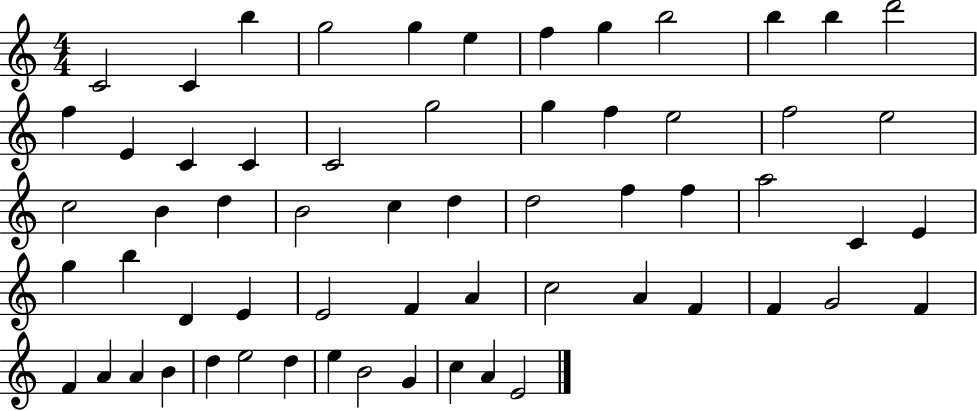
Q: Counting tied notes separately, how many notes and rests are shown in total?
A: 61